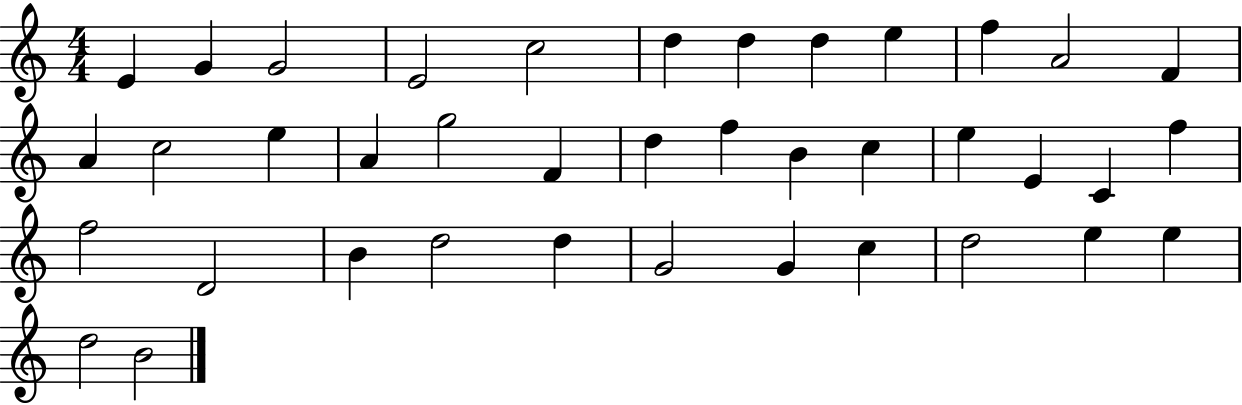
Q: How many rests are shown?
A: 0